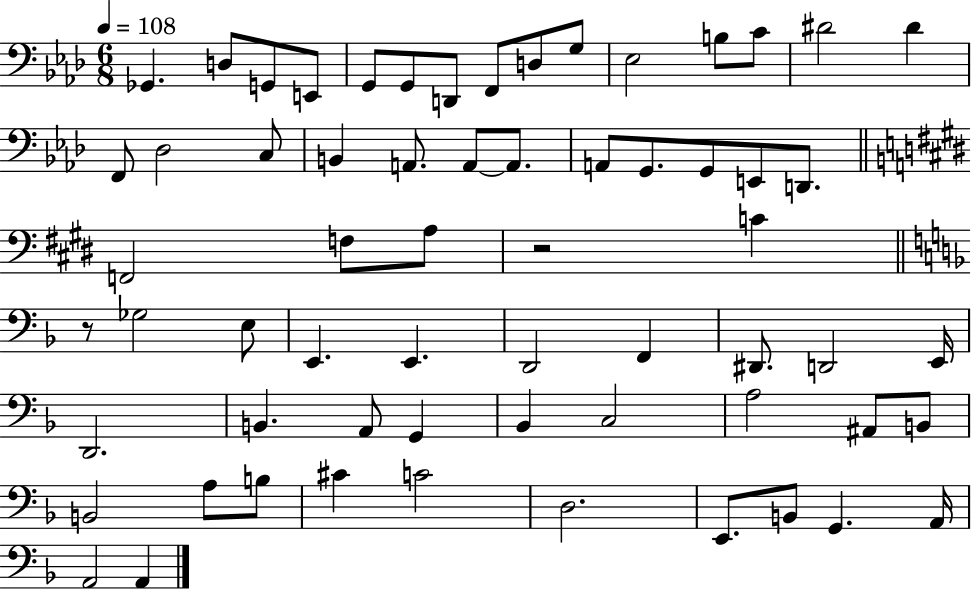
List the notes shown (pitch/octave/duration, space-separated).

Gb2/q. D3/e G2/e E2/e G2/e G2/e D2/e F2/e D3/e G3/e Eb3/h B3/e C4/e D#4/h D#4/q F2/e Db3/h C3/e B2/q A2/e. A2/e A2/e. A2/e G2/e. G2/e E2/e D2/e. F2/h F3/e A3/e R/h C4/q R/e Gb3/h E3/e E2/q. E2/q. D2/h F2/q D#2/e. D2/h E2/s D2/h. B2/q. A2/e G2/q Bb2/q C3/h A3/h A#2/e B2/e B2/h A3/e B3/e C#4/q C4/h D3/h. E2/e. B2/e G2/q. A2/s A2/h A2/q